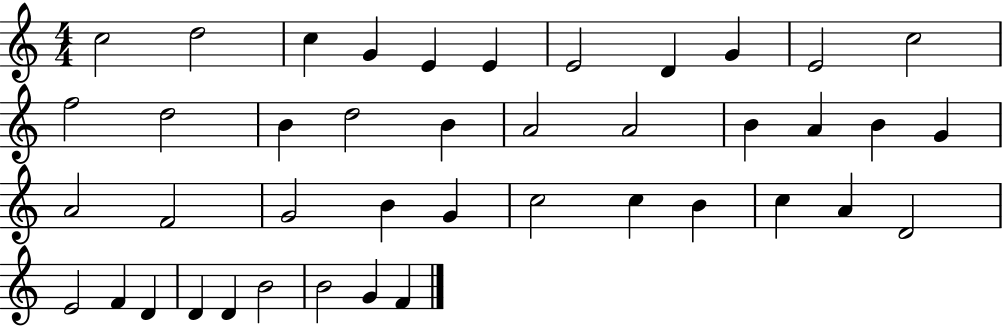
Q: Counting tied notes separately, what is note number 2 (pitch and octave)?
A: D5